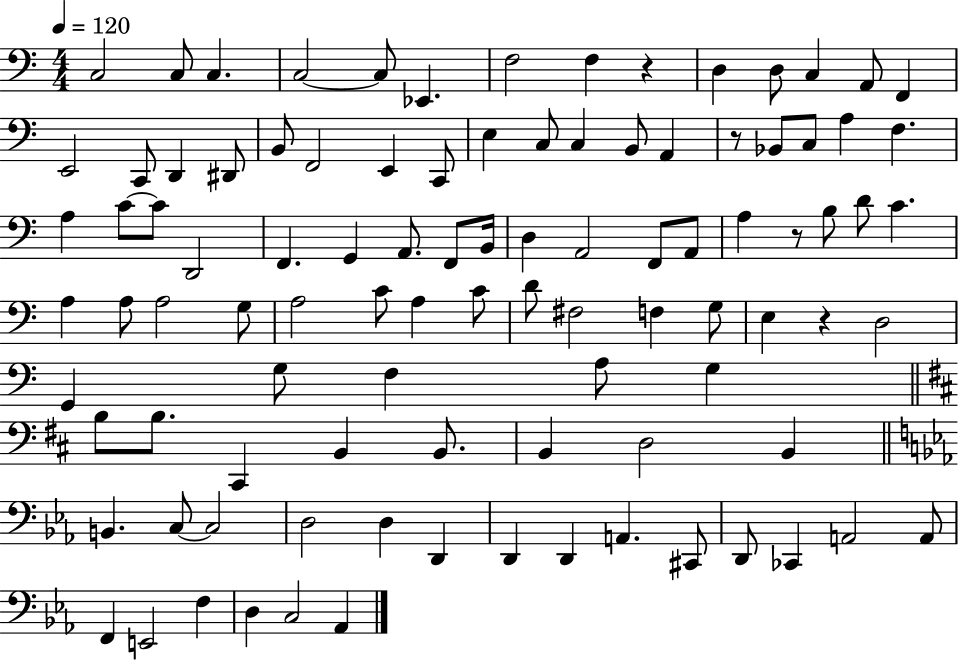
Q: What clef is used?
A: bass